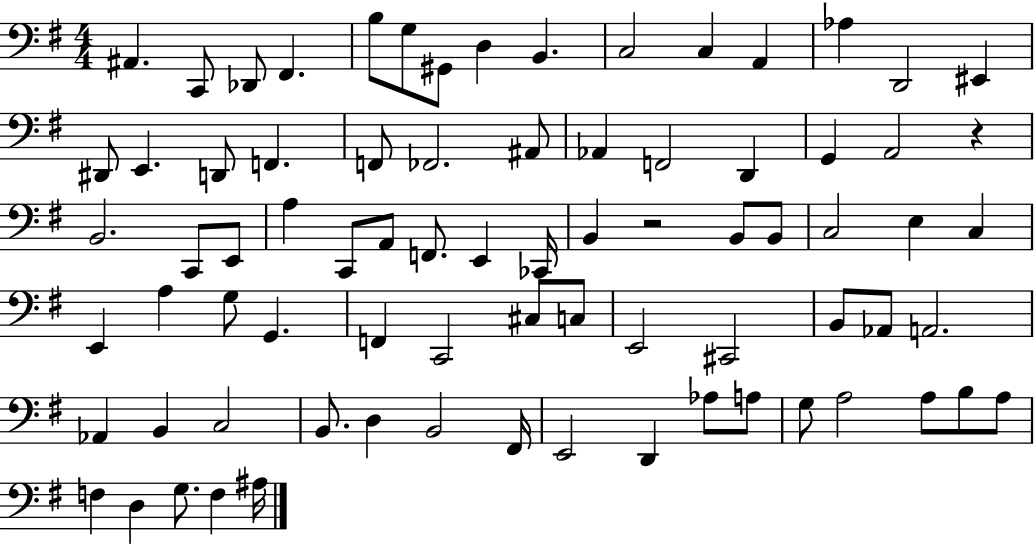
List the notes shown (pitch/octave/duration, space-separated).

A#2/q. C2/e Db2/e F#2/q. B3/e G3/e G#2/e D3/q B2/q. C3/h C3/q A2/q Ab3/q D2/h E#2/q D#2/e E2/q. D2/e F2/q. F2/e Fb2/h. A#2/e Ab2/q F2/h D2/q G2/q A2/h R/q B2/h. C2/e E2/e A3/q C2/e A2/e F2/e. E2/q Cb2/s B2/q R/h B2/e B2/e C3/h E3/q C3/q E2/q A3/q G3/e G2/q. F2/q C2/h C#3/e C3/e E2/h C#2/h B2/e Ab2/e A2/h. Ab2/q B2/q C3/h B2/e. D3/q B2/h F#2/s E2/h D2/q Ab3/e A3/e G3/e A3/h A3/e B3/e A3/e F3/q D3/q G3/e. F3/q A#3/s